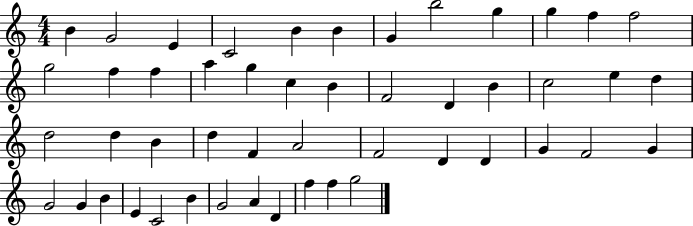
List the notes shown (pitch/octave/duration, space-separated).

B4/q G4/h E4/q C4/h B4/q B4/q G4/q B5/h G5/q G5/q F5/q F5/h G5/h F5/q F5/q A5/q G5/q C5/q B4/q F4/h D4/q B4/q C5/h E5/q D5/q D5/h D5/q B4/q D5/q F4/q A4/h F4/h D4/q D4/q G4/q F4/h G4/q G4/h G4/q B4/q E4/q C4/h B4/q G4/h A4/q D4/q F5/q F5/q G5/h